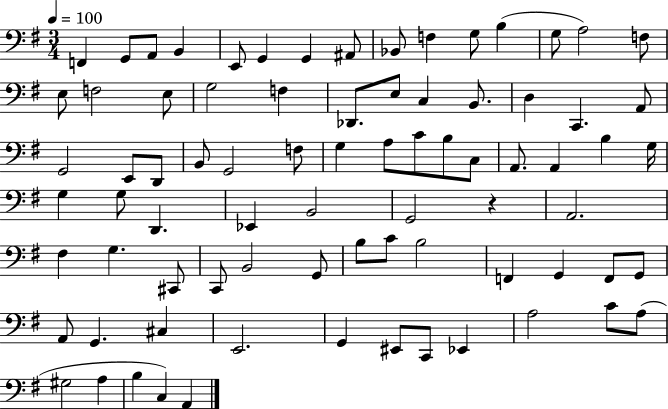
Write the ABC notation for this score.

X:1
T:
M:3/4
L:1/8
Q:1/4=100
K:G clef=bass
=F,,2 G,, A,, B,,2 | E,, G,,2 G,,2 ^A,, | _B,, =F,2 G, (=B,2 | G, A,4) =F, |
E, =F,4 E, | G,4 =F,2 | _D,,3/2 E, C,2 B,,3/2 | D,2 C,,3 A,, |
G,,4 E,, D,, | B,, G,,4 =F, | G,2 A, C B, C, | A,,3/2 A,,2 B,2 G,/2 |
G,2 G, D,,3 | _E,,2 B,,4 | G,,4 z2 | A,,6 |
F,2 G,3 ^C,, | C,, B,,4 G,, | B, C B,4 | =F,,2 G,,2 =F,, G,, |
A,, G,,3 ^C,2 | E,,6 | G,,2 ^E,, C,, _E,,2 | A,4 C (A, |
^G,4 A,2 | B,2 C,2) A,,2 |]